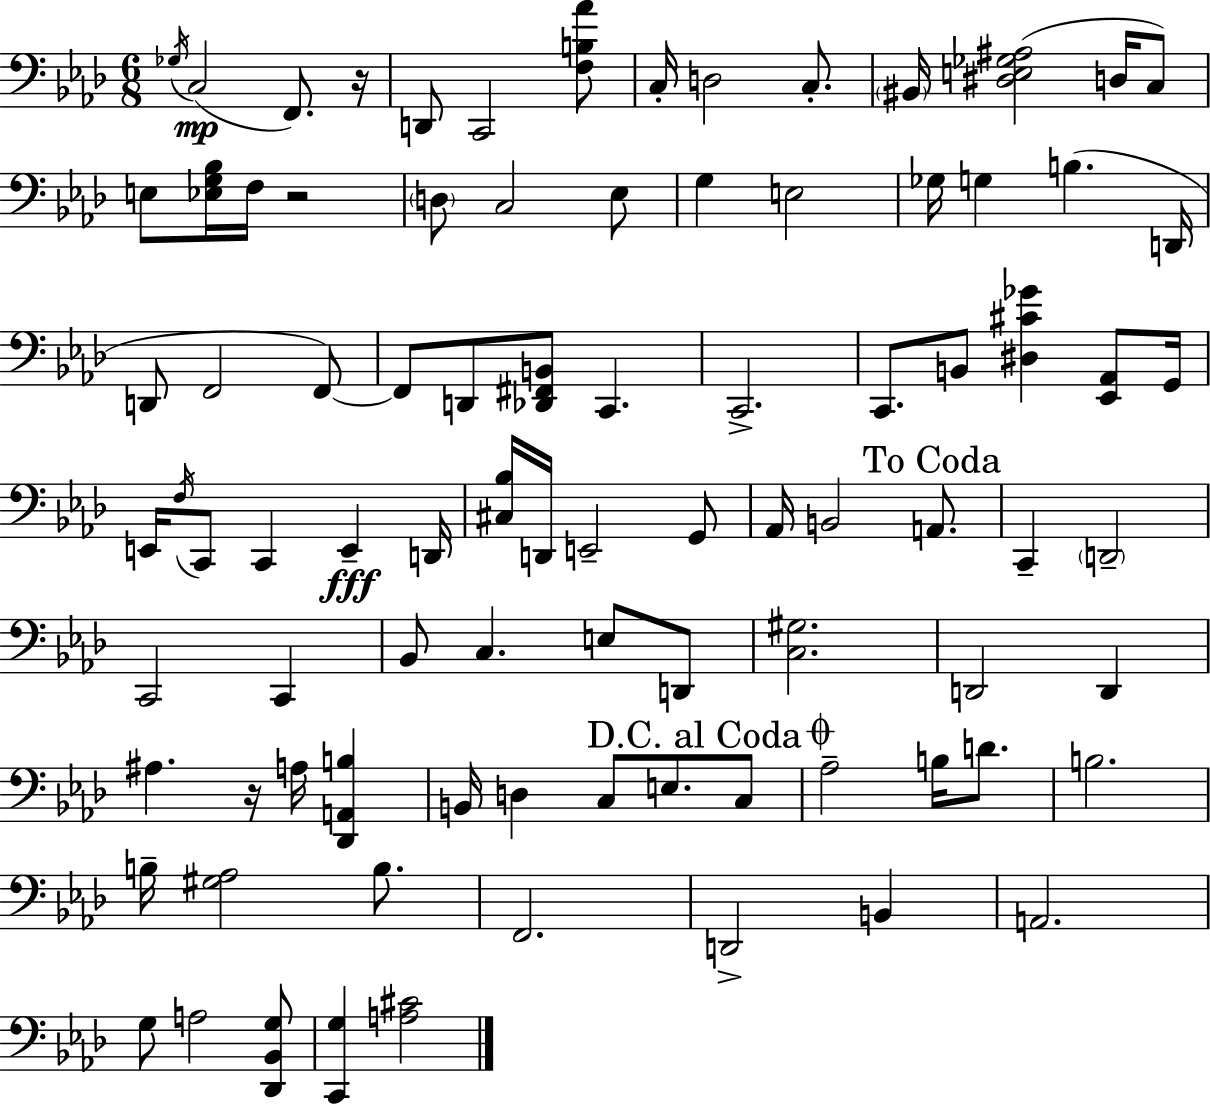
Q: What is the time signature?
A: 6/8